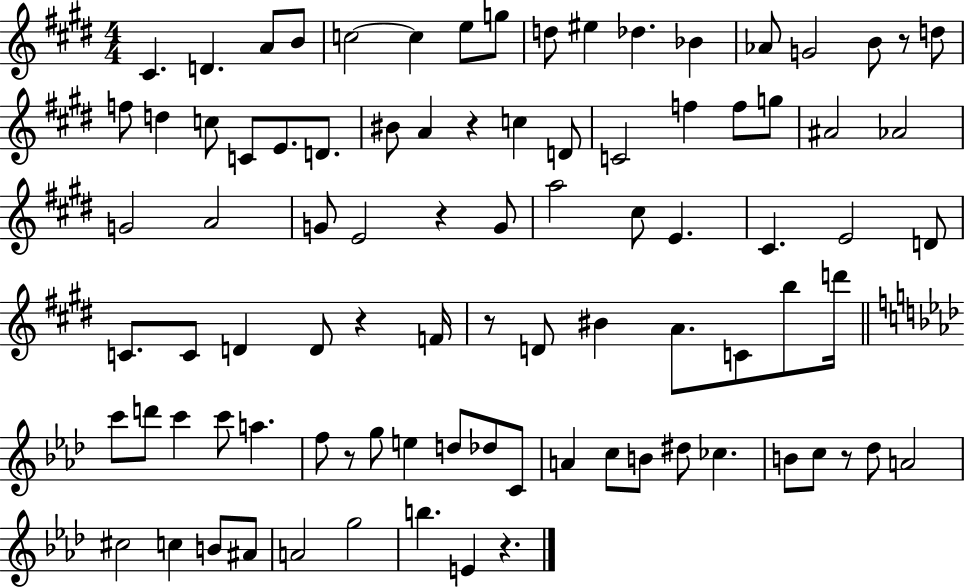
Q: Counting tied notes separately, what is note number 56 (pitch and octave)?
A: D6